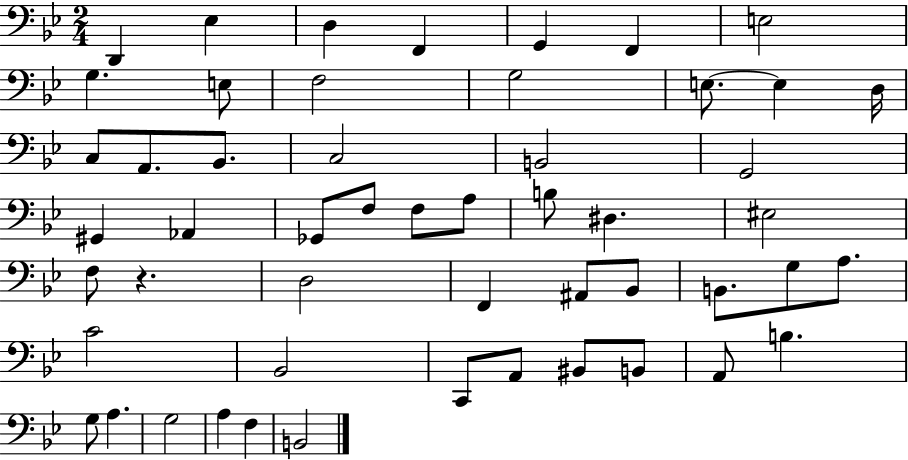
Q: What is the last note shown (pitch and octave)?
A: B2